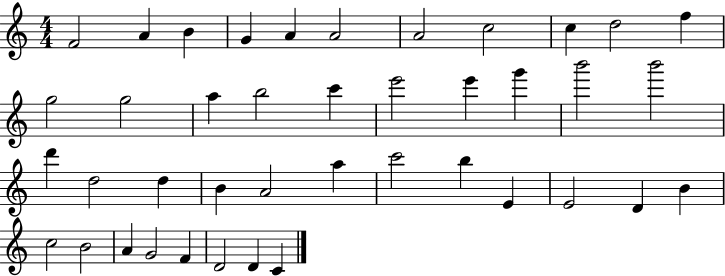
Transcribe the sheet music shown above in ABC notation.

X:1
T:
M:4/4
L:1/8
K:C
F4 A2 B2 | G2 A2 A4 | A4 c4 | c2 d4 f2 |
g4 g4 | a2 b4 c'2 | e'4 e'2 g'2 | b'4 b'4 |
d'2 d4 d2 | B2 A4 a2 | c'4 b2 E2 | E4 D2 B2 |
c4 B4 | A2 G4 F2 | D4 D2 C2 |]